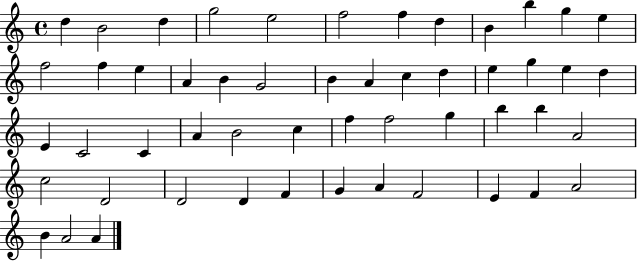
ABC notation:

X:1
T:
M:C
L:1/8
K:C
d2 B4 d2 | g4 e4 | f4 f2 d2 | B2 b2 g2 e2 |
f4 f2 e2 | A2 B2 G4 | B2 A2 c2 d2 | e2 g2 e2 d2 |
E2 C4 C2 | A2 B4 c2 | f2 f4 g2 | b2 b2 A4 |
c4 D4 | D4 D2 F2 | G2 A2 F4 | E2 F2 A4 |
B2 A4 A2 |]